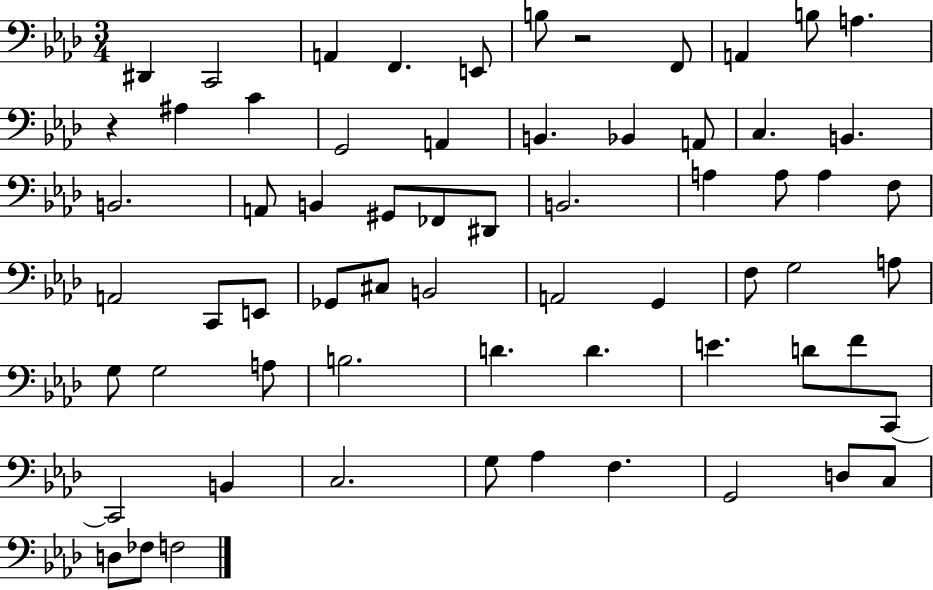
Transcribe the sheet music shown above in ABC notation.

X:1
T:
M:3/4
L:1/8
K:Ab clef=bass
^D,,2 C,,4 | =A,,2 F,,3 =E,, | =B, z4 F,, | =A,,2 =B, =A,3 |
z2 ^A,2 C2 | G,,4 =A,,2 | =B,,3 _B,,2 =A,, | C,3 =B,,3 |
=B,,6 | =A,, =B,,2 ^G,, _F,, ^D,, | =B,,6 | =A,2 =A, =A,2 F, |
=A,,4 C,, =E,, | _G,, ^C, =B,,4 | =A,,4 G,,2 | F, G,4 =A, |
G, G,4 =A, | =B,6 | =D3 =D3 | =E3 =D F C,,- |
C,,4 =B,,2 | C,6 | G, A,2 F,3 | G,,4 =D, C, |
=D, _F, =F,4 |]